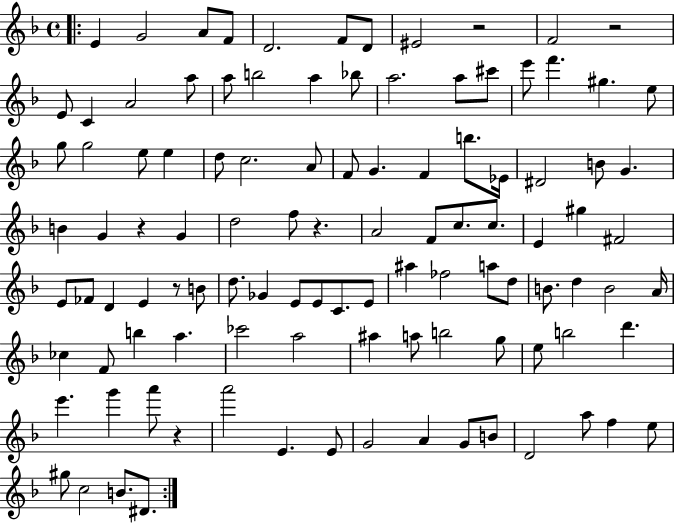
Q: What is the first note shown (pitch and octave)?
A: E4